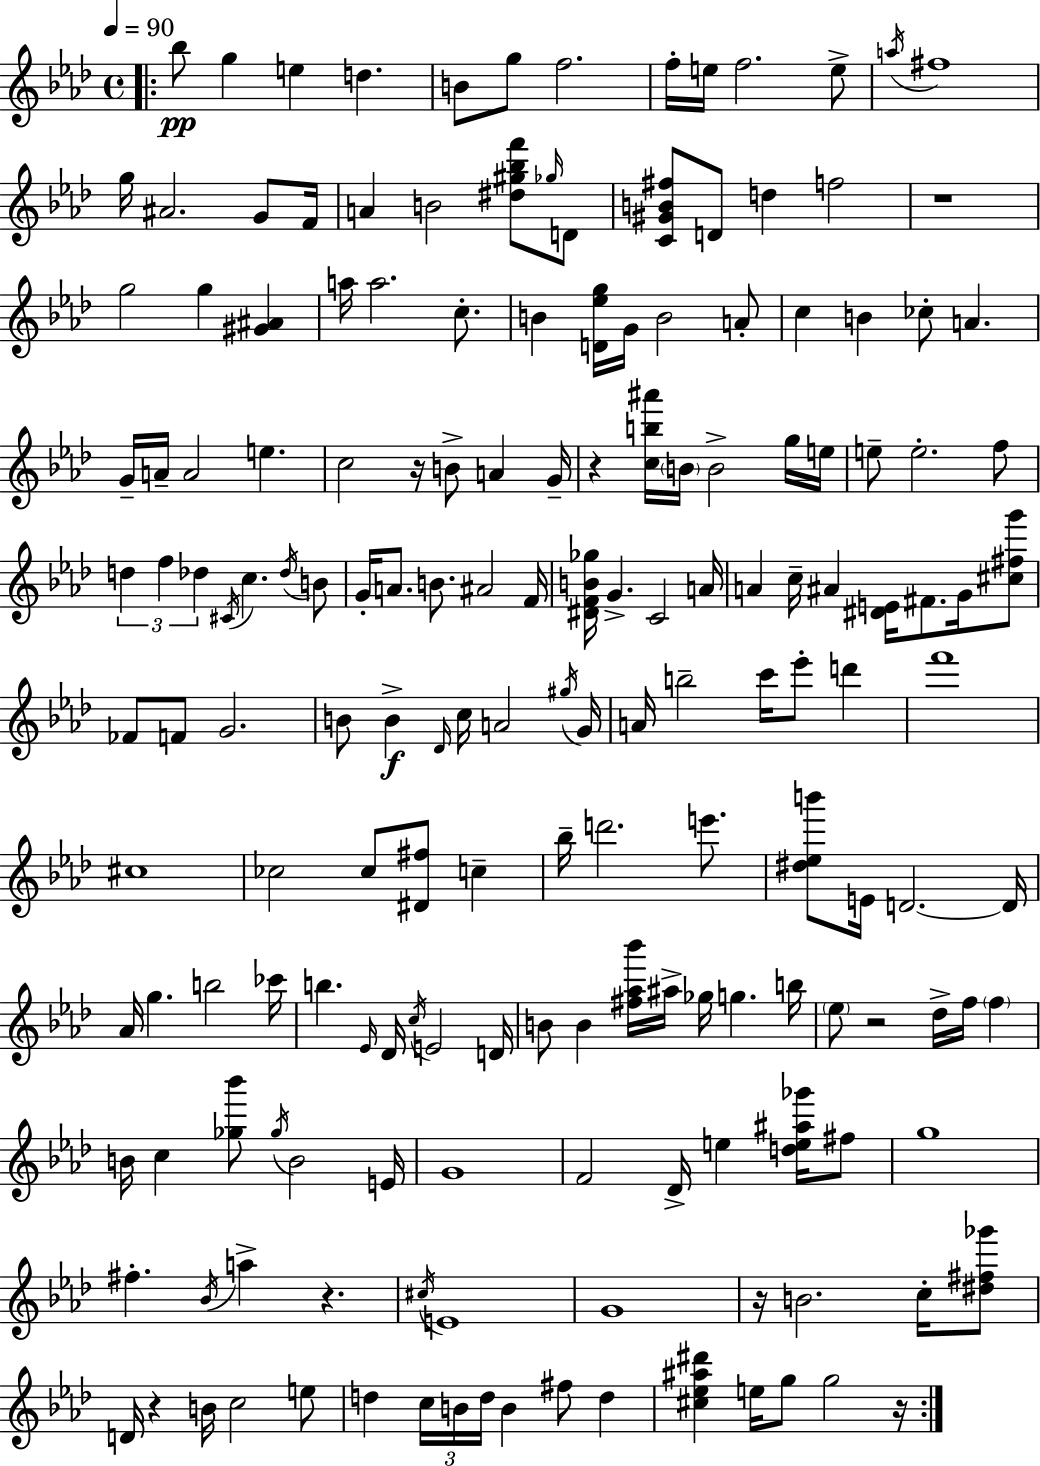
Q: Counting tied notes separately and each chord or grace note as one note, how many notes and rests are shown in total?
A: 174